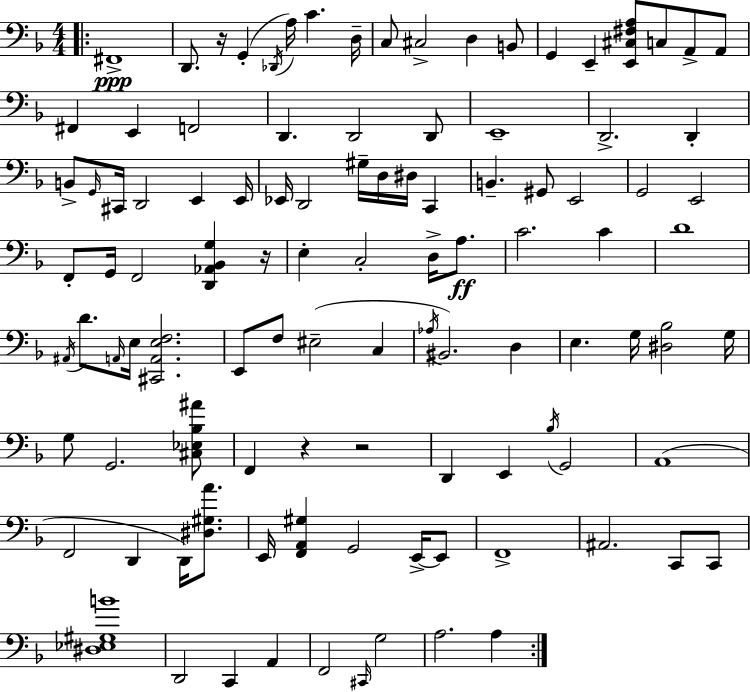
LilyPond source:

{
  \clef bass
  \numericTimeSignature
  \time 4/4
  \key d \minor
  \repeat volta 2 { \bar ".|:" fis,1->\ppp | d,8. r16 g,4-.( \acciaccatura { des,16 } a16) c'4. d16-- | c8 cis2-> d4 b,8 | g,4 e,4-- <e, cis fis a>8 c8 a,8-> a,8 | \break fis,4 e,4 f,2 | d,4. d,2 d,8 | e,1-- | d,2.-> d,4-. | \break b,8-> \grace { g,16 } cis,16 d,2 e,4 e,16 | ees,16 d,2 gis16-- d16 dis16 c,4 | b,4.-- gis,8 e,2 | g,2 e,2 | \break f,8-. g,16 f,2 <d, aes, bes, g>4 r16 | e4-. c2-. d16-> a8.\ff | c'2. c'4 | d'1 | \break \acciaccatura { ais,16 } d'8. \grace { a,16 } e16 <cis, a, e f>2. | e,8 f8 eis2--( c4 | \acciaccatura { aes16 } bis,2.) d4 | e4. g16 <dis bes>2 g16 | \break g8 g,2. <cis ees bes ais'>8 | f,4 r4 r2 | d,4 e,4 \acciaccatura { bes16 } g,2 | a,1( | \break f,2 d,4 d,16) <dis gis a'>8. | e,16 <f, a, gis>4 g,2 e,16->~ e,8 | f,1-> | ais,2. c,8 c,8 | \break <dis ees gis b'>1 | d,2 c,4 a,4 | f,2 \grace { cis,16 } g2 | a2. a4 | \break }
}